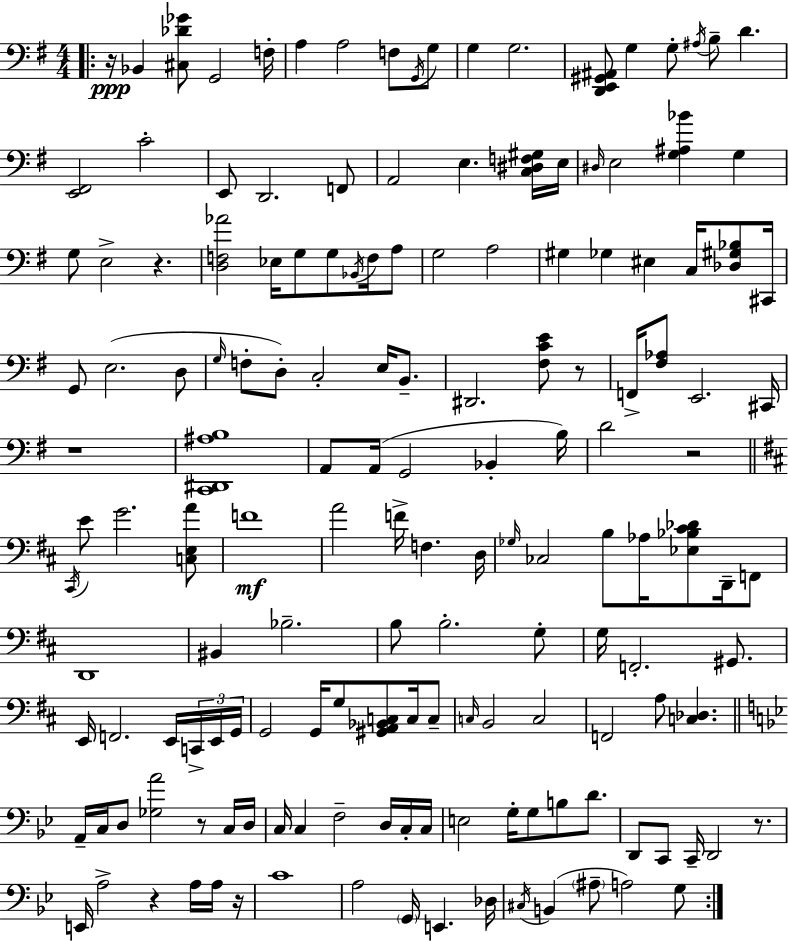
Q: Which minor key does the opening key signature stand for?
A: E minor